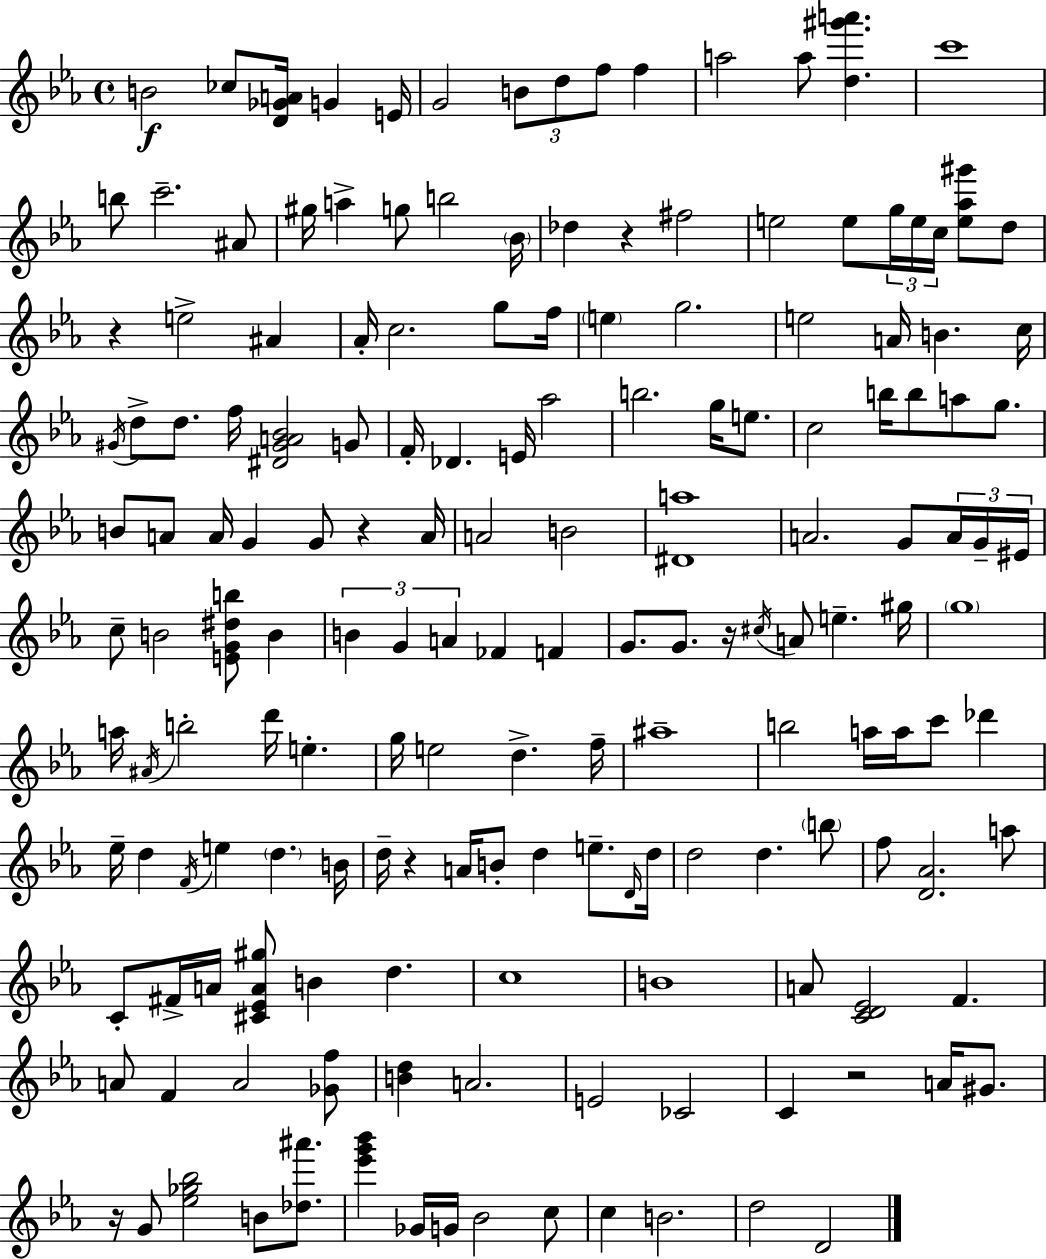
B4/h Cb5/e [D4,Gb4,A4]/s G4/q E4/s G4/h 3(B4/e D5/e F5/e) F5/q A5/h A5/e [D5,G#6,A6]/q. C6/w B5/e C6/h. A#4/e G#5/s A5/q G5/e B5/h Bb4/s Db5/q R/q F#5/h E5/h E5/e 3(G5/s E5/s C5/s) [E5,Ab5,G#6]/e D5/e R/q E5/h A#4/q Ab4/s C5/h. G5/e F5/s E5/q G5/h. E5/h A4/s B4/q. C5/s {G#4/s} D5/e D5/e. F5/s [D#4,G#4,A4,Bb4]/h G4/e F4/s Db4/q. E4/s Ab5/h B5/h. G5/s E5/e. C5/h B5/s B5/e A5/e G5/e. B4/e A4/e A4/s G4/q G4/e R/q A4/s A4/h B4/h [D#4,A5]/w A4/h. G4/e 3(A4/s G4/s E#4/s) C5/e B4/h [E4,G4,D#5,B5]/e B4/q 3(B4/q G4/q A4/q) Fb4/q F4/q G4/e. G4/e. R/s {C#5/s} A4/e E5/q. G#5/s G5/w A5/s {A#4/s} B5/h D6/s E5/q. G5/s E5/h D5/q. F5/s A#5/w B5/h A5/s A5/s C6/e Db6/q Eb5/s D5/q {F4/s} E5/q D5/q. B4/s D5/s R/q A4/s B4/e D5/q E5/e. {D4/s} D5/s D5/h D5/q. B5/e F5/e [D4,Ab4]/h. A5/e C4/e F#4/s A4/s [C#4,Eb4,A4,G#5]/e B4/q D5/q. C5/w B4/w A4/e [C4,D4,Eb4]/h F4/q. A4/e F4/q A4/h [Gb4,F5]/e [B4,D5]/q A4/h. E4/h Cb4/h C4/q R/h A4/s G#4/e. R/s G4/e [Eb5,Gb5,Bb5]/h B4/e [Db5,A#6]/e. [Eb6,G6,Bb6]/q Gb4/s G4/s Bb4/h C5/e C5/q B4/h. D5/h D4/h